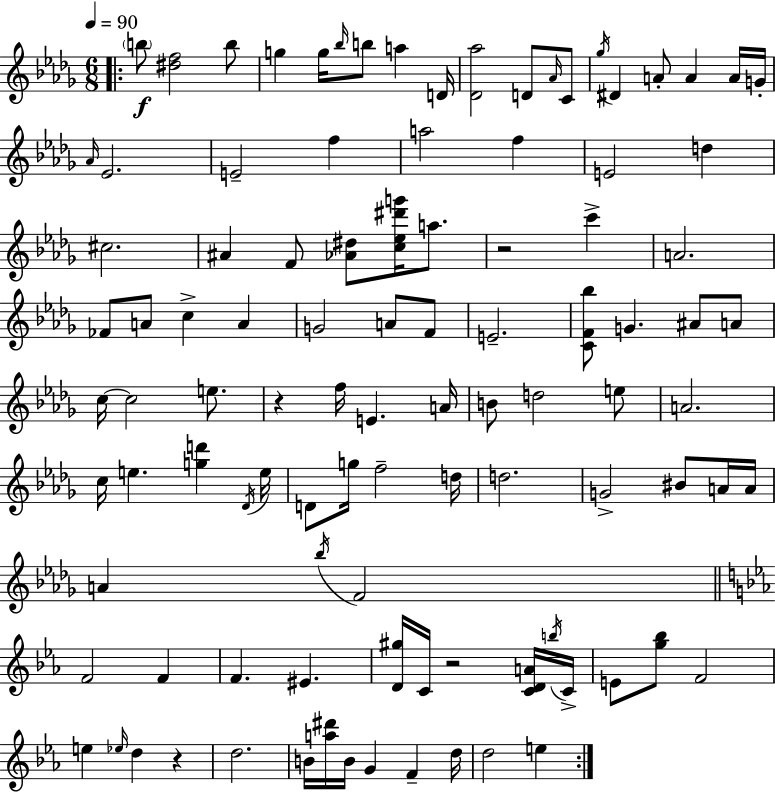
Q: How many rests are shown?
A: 4